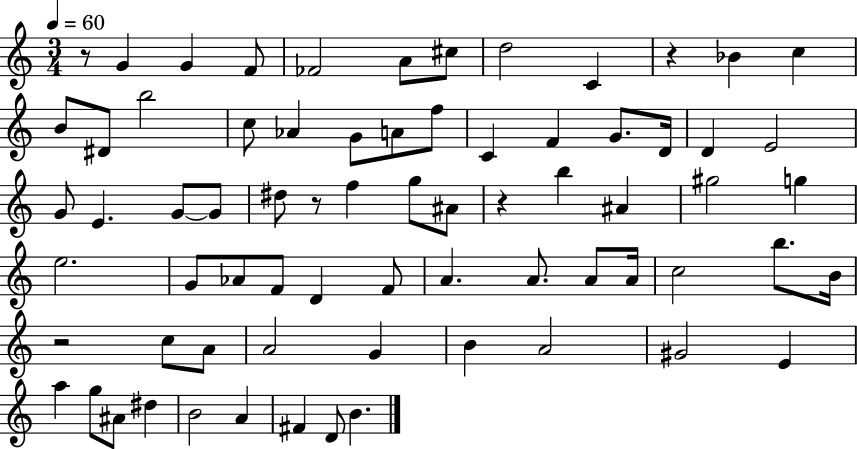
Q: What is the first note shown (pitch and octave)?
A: G4